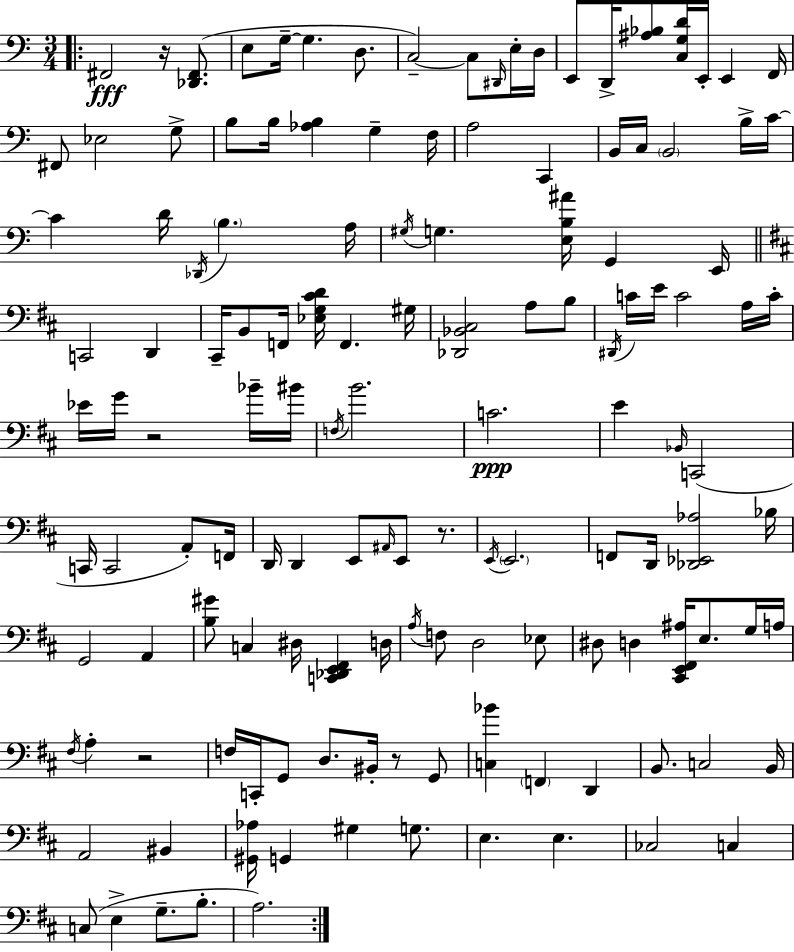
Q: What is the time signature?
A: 3/4